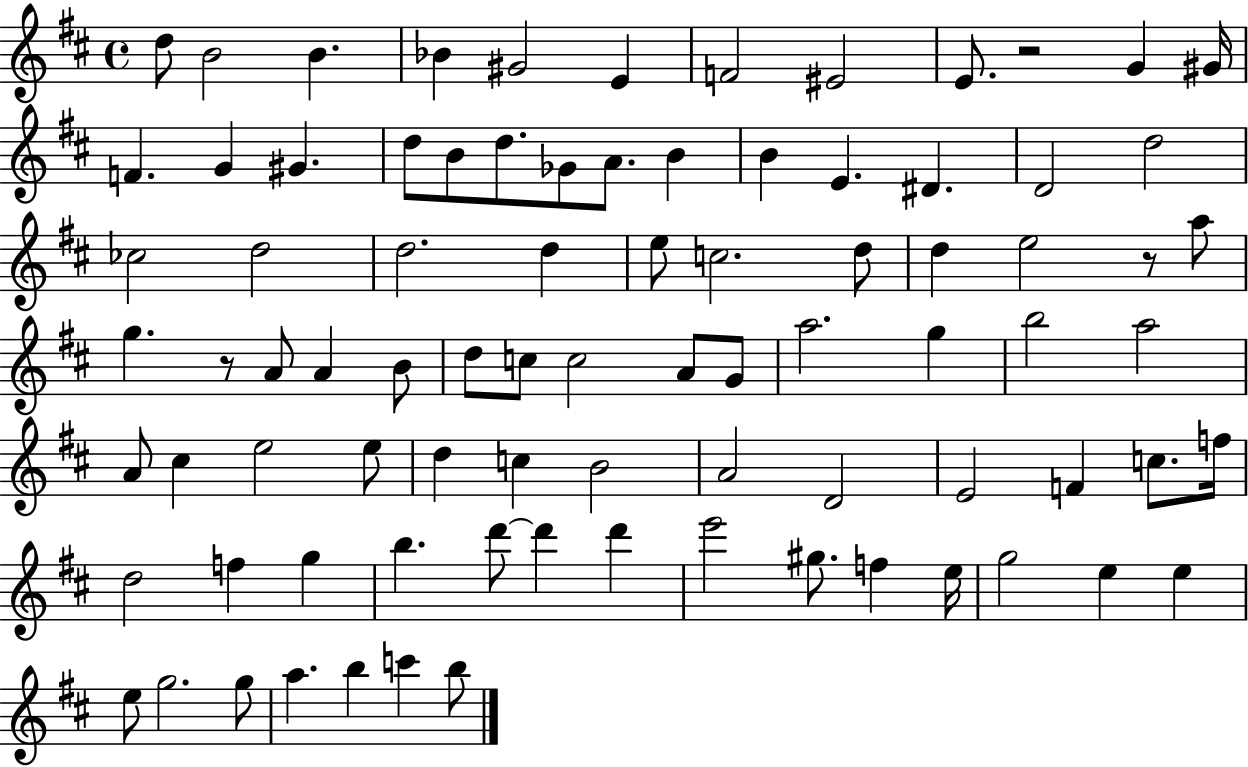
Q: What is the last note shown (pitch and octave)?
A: B5